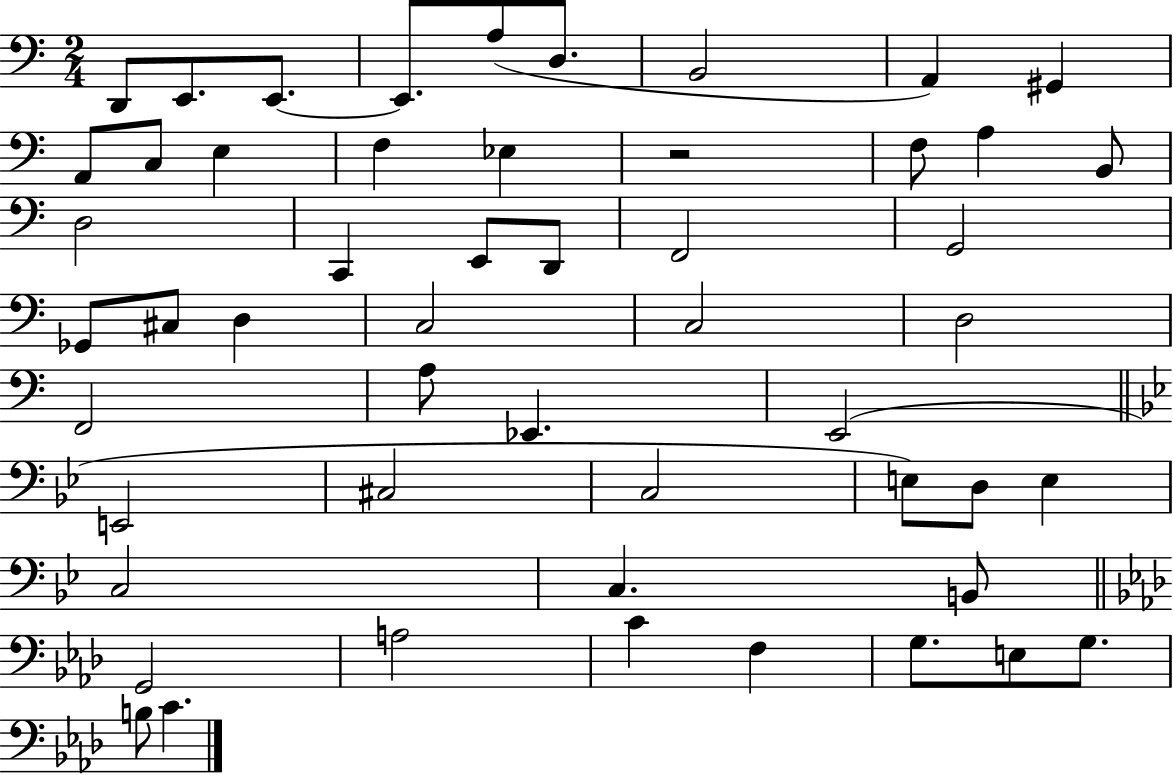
{
  \clef bass
  \numericTimeSignature
  \time 2/4
  \key c \major
  d,8 e,8. e,8.~ | e,8. a8( d8. | b,2 | a,4) gis,4 | \break a,8 c8 e4 | f4 ees4 | r2 | f8 a4 b,8 | \break d2 | c,4 e,8 d,8 | f,2 | g,2 | \break ges,8 cis8 d4 | c2 | c2 | d2 | \break f,2 | a8 ees,4. | e,2( | \bar "||" \break \key bes \major e,2 | cis2 | c2 | e8) d8 e4 | \break c2 | c4. b,8 | \bar "||" \break \key aes \major g,2 | a2 | c'4 f4 | g8. e8 g8. | \break b8 c'4. | \bar "|."
}